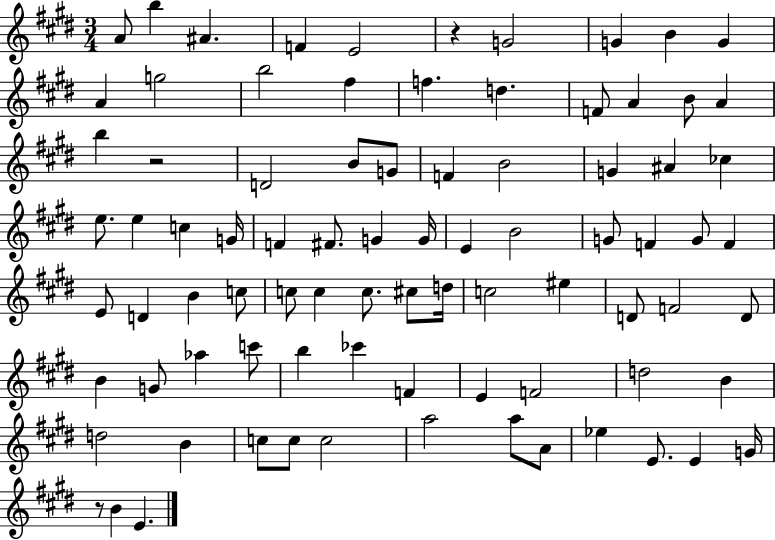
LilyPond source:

{
  \clef treble
  \numericTimeSignature
  \time 3/4
  \key e \major
  a'8 b''4 ais'4. | f'4 e'2 | r4 g'2 | g'4 b'4 g'4 | \break a'4 g''2 | b''2 fis''4 | f''4. d''4. | f'8 a'4 b'8 a'4 | \break b''4 r2 | d'2 b'8 g'8 | f'4 b'2 | g'4 ais'4 ces''4 | \break e''8. e''4 c''4 g'16 | f'4 fis'8. g'4 g'16 | e'4 b'2 | g'8 f'4 g'8 f'4 | \break e'8 d'4 b'4 c''8 | c''8 c''4 c''8. cis''8 d''16 | c''2 eis''4 | d'8 f'2 d'8 | \break b'4 g'8 aes''4 c'''8 | b''4 ces'''4 f'4 | e'4 f'2 | d''2 b'4 | \break d''2 b'4 | c''8 c''8 c''2 | a''2 a''8 a'8 | ees''4 e'8. e'4 g'16 | \break r8 b'4 e'4. | \bar "|."
}